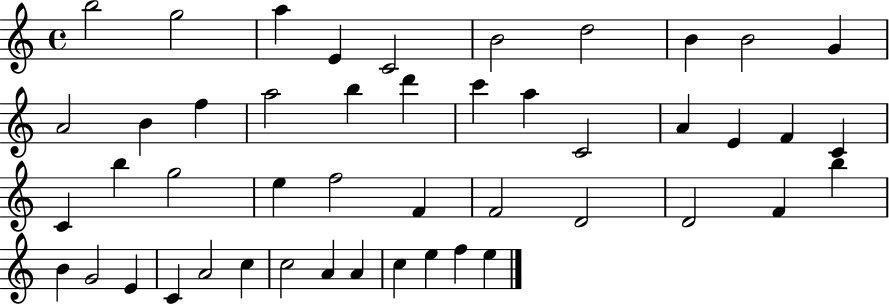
B5/h G5/h A5/q E4/q C4/h B4/h D5/h B4/q B4/h G4/q A4/h B4/q F5/q A5/h B5/q D6/q C6/q A5/q C4/h A4/q E4/q F4/q C4/q C4/q B5/q G5/h E5/q F5/h F4/q F4/h D4/h D4/h F4/q B5/q B4/q G4/h E4/q C4/q A4/h C5/q C5/h A4/q A4/q C5/q E5/q F5/q E5/q